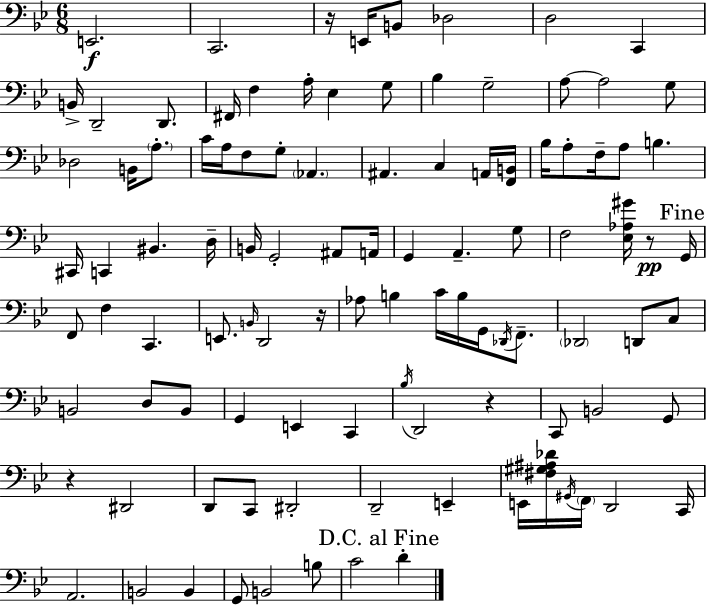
{
  \clef bass
  \numericTimeSignature
  \time 6/8
  \key g \minor
  e,2.\f | c,2. | r16 e,16 b,8 des2 | d2 c,4 | \break b,16-> d,2-- d,8. | fis,16 f4 a16-. ees4 g8 | bes4 g2-- | a8~ a2 g8 | \break des2 b,16 \parenthesize a8.-. | c'16 a16 f8 g8-. \parenthesize aes,4. | ais,4. c4 a,16 <f, b,>16 | bes16 a8-. f16-- a8 b4. | \break cis,16 c,4 bis,4. d16-- | b,16 g,2-. ais,8 a,16 | g,4 a,4.-- g8 | f2 <ees aes gis'>16 r8\pp g,16 | \break \once \override Score.RehearsalMark.break-visibility = #begin-of-line-invisible \once \override Score.RehearsalMark.self-alignment-X = #RIGHT \mark "Fine" f,8 f4 c,4. | e,8. \grace { b,16 } d,2 r16 | aes8 b4 c'16 b16 g,16 \acciaccatura { des,16 } f,8.-- | \parenthesize des,2 d,8 c8 | \break b,2 d8 b,8 | g,4 e,4 c,4 | \acciaccatura { bes16 } d,2 r4 | c,8 b,2 g,8 | \break r4 dis,2 | d,8 c,8 dis,2-. | d,2-- e,4-- | e,16 <fis gis ais des'>16 \acciaccatura { gis,16 } \parenthesize f,16 d,2 c,16 | \break a,2. | b,2 b,4 | g,8 b,2 b8 | c'2 d'4-. | \break \once \override Score.RehearsalMark.break-visibility = #begin-of-line-invisible \once \override Score.RehearsalMark.self-alignment-X = #RIGHT \mark "D.C. al Fine" \bar "|."
}